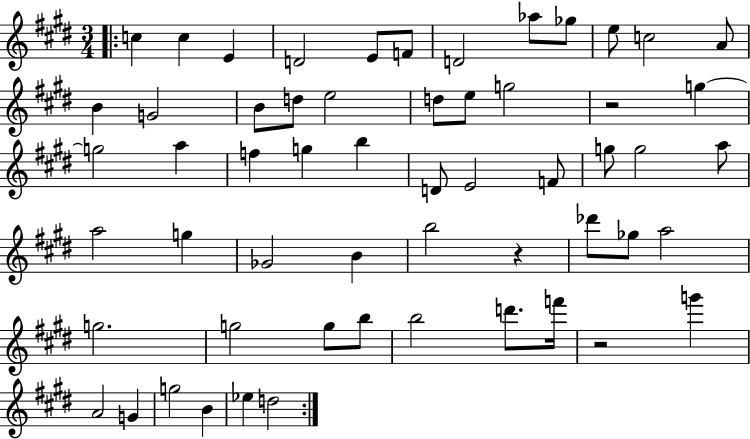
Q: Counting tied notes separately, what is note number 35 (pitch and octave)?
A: Gb4